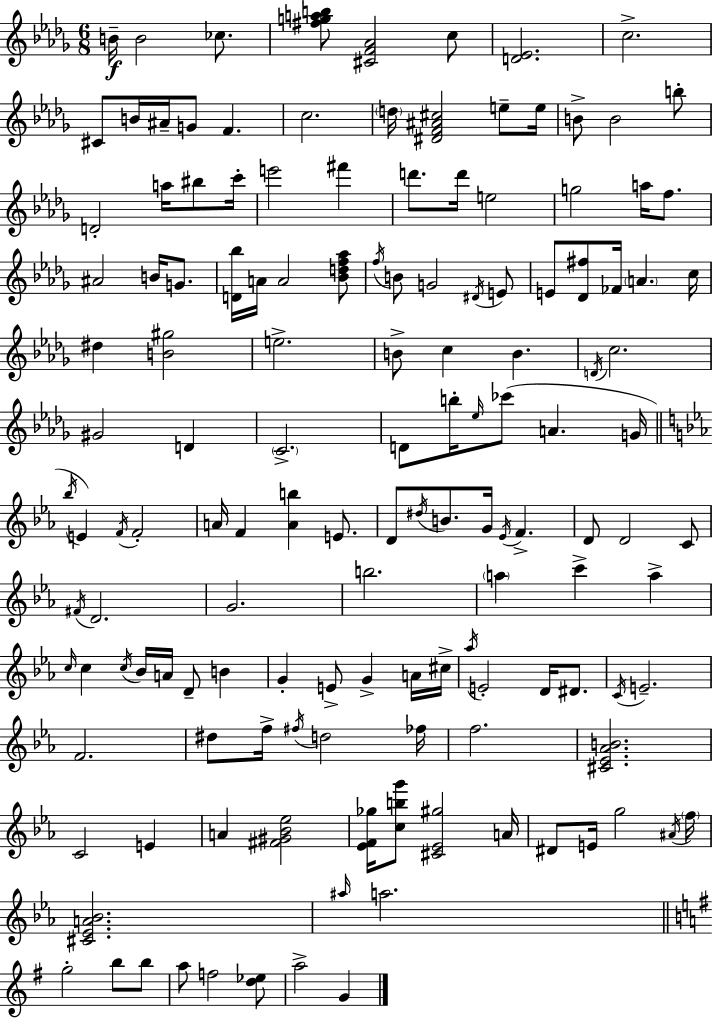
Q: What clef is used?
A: treble